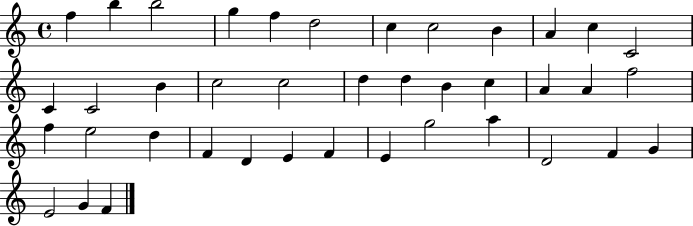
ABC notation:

X:1
T:
M:C
L:1/8
K:C
f2 b2 b4 | g2 f2 d4 | c2 c4 B2 | A2 c2 C4 |
C2 C4 B2 | c4 c4 | d2 d2 B2 c2 | A2 A2 f4 |
f2 e4 d2 | F2 D2 E2 F2 | E2 g4 a2 | D4 F2 G2 |
E4 G2 F2 |]